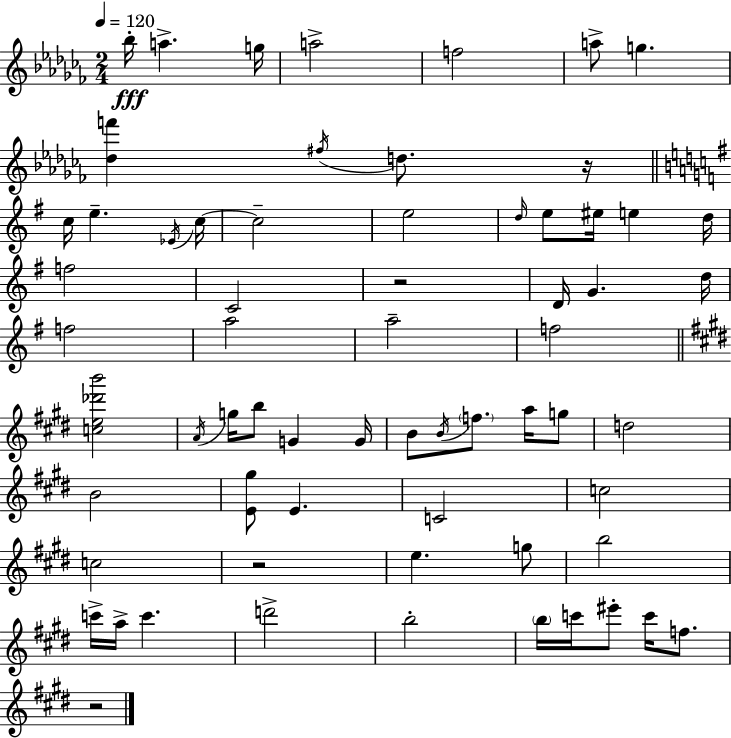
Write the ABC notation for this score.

X:1
T:
M:2/4
L:1/8
Q:1/4=120
K:Abm
!fff!.b/2 !accent!=a3 =g/2 | !accent!=a4 | =f4 | !accent!=a =g3 |
[d=f']2 {/^f/2} =d3/2 z/2 ||
K:G
c/2 !tenuto!e3 {/_E/2} c/2- | !tenuto!c4 | e4 | {d/2} e ^e/2 =e2 d/2 |
=f4 | C4 | z4 | D/2 G3 d/2 |
=f4 | a4 | !tenuto!a4 | =f4 ||
K:E
[=ce_d'b']4 | {/A/2} =g/2 b =G2 =G/2 | B {/B/2} =f3/2 a/2 =g | =d4 |
B4 | [Eg] E3 | =C4 | =c4 |
=c4 | z4 | e3 =g | b4 |
!accent!=c'/2 !accent!a/2 =c'3 | !accent!=d'4 | .b4 | b/2 =c'/2 .^e' =c'/2 =f3/2 |
z4 |]